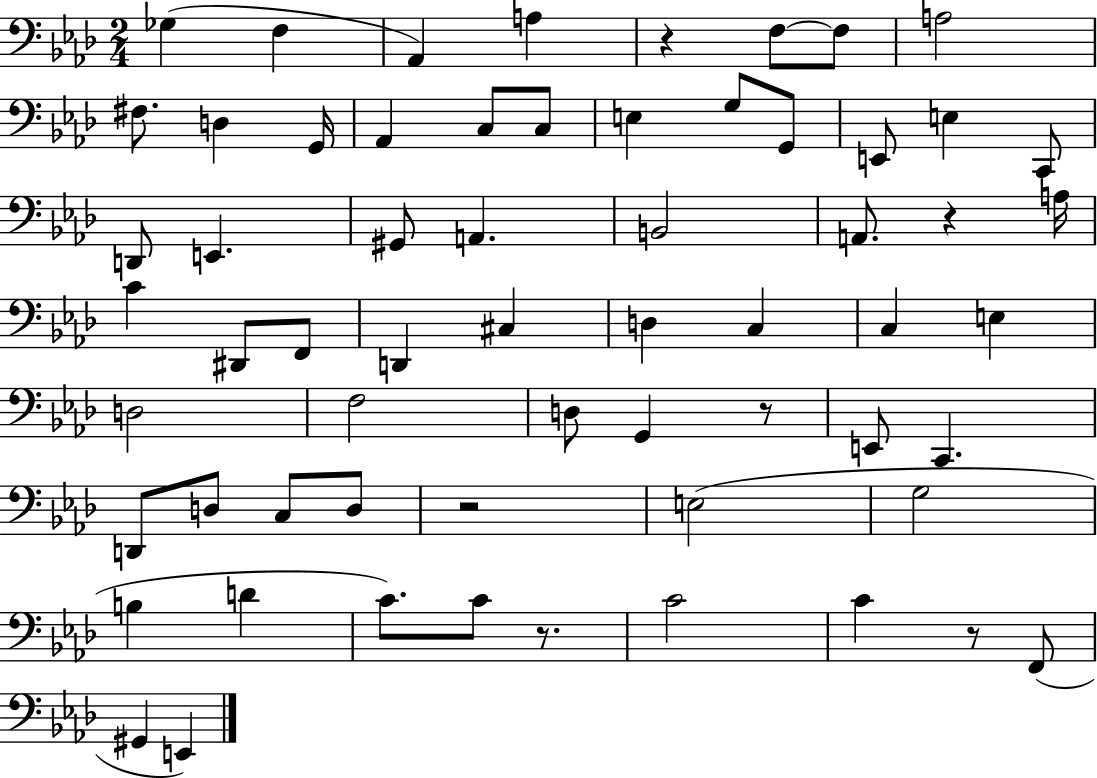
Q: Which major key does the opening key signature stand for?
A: Ab major